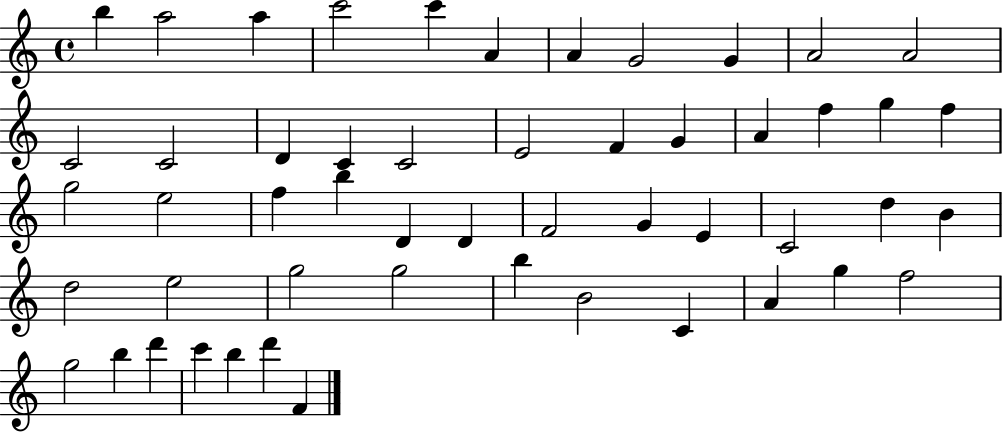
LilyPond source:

{
  \clef treble
  \time 4/4
  \defaultTimeSignature
  \key c \major
  b''4 a''2 a''4 | c'''2 c'''4 a'4 | a'4 g'2 g'4 | a'2 a'2 | \break c'2 c'2 | d'4 c'4 c'2 | e'2 f'4 g'4 | a'4 f''4 g''4 f''4 | \break g''2 e''2 | f''4 b''4 d'4 d'4 | f'2 g'4 e'4 | c'2 d''4 b'4 | \break d''2 e''2 | g''2 g''2 | b''4 b'2 c'4 | a'4 g''4 f''2 | \break g''2 b''4 d'''4 | c'''4 b''4 d'''4 f'4 | \bar "|."
}